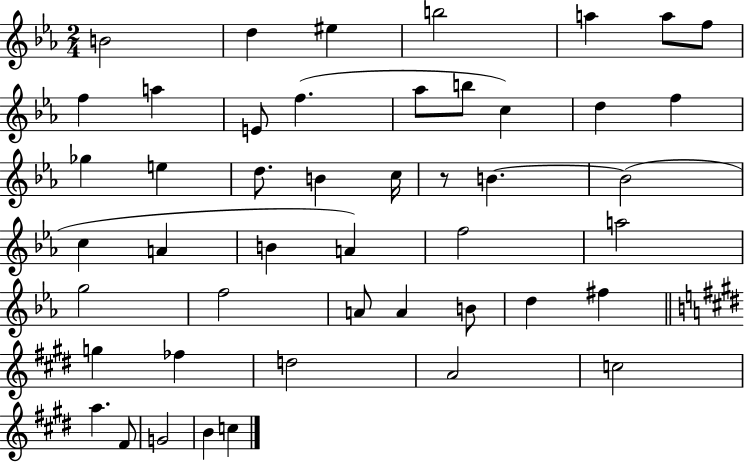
{
  \clef treble
  \numericTimeSignature
  \time 2/4
  \key ees \major
  b'2 | d''4 eis''4 | b''2 | a''4 a''8 f''8 | \break f''4 a''4 | e'8 f''4.( | aes''8 b''8 c''4) | d''4 f''4 | \break ges''4 e''4 | d''8. b'4 c''16 | r8 b'4.~ | b'2( | \break c''4 a'4 | b'4 a'4) | f''2 | a''2 | \break g''2 | f''2 | a'8 a'4 b'8 | d''4 fis''4 | \break \bar "||" \break \key e \major g''4 fes''4 | d''2 | a'2 | c''2 | \break a''4. fis'8 | g'2 | b'4 c''4 | \bar "|."
}